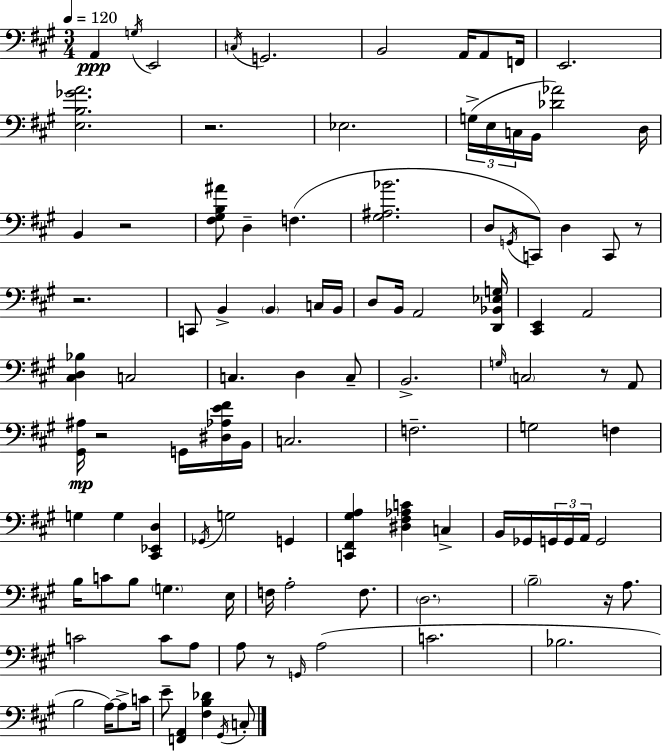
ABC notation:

X:1
T:
M:3/4
L:1/8
Q:1/4=120
K:A clef=bass
!ppp!A,,2 {/=G,/2} E,,4 | {/=C,/2} =G,,6 | B,,4 A,,/2 A,, =F,,/2 | E,,6 |
[E,B,_GA]6 | z6 | _E,6 | (3(!accent!=G,/2 E,/2 =C,/2 B,,/2 [_D_A]4) =D,/2 |
B,,2 z4 | [F,G,B,^A] !tenuto!D,2 (=F,3 | [G,^A,_B]6 | D, {/=G,,/2} =C,,) D,2 =C,, z |
z6 | =C,, !accent!B,,2 B,,2 =C,/2 B,,/2 | D, B,,/2 A,,4 [D,,_B,,_E,=G,]/2 | [C,,E,,]2 A,,4 |
[C,D,_B,]2 =C,4 | =C,3 D,2 !tenuto!=C, | !accent!B,,6 | {=G,/2} =C,4 z A,, |
!mp![G,,^A,]/2 z4 =G,,/2 [^D,_A,EF]/2 B,,/2 | =C,6 | !tenuto!=F,6 | =G,4 =F,2 |
=G,2 =G,2 [C,,_E,,D,]2 | {/_G,,/2} =G,4 =G,,2 | [=C,,F,,G,A,]2 [^D,F,_A,=C]2 !accent!=C,2 | B,,/2 _G,,/2 (3=G,,/2 =G,,/2 A,,/2 =G,,4 |
B,/2 =C B, =G,3 E,/2 | =F,/2 .A,4 =F,3/2 | D,6 | !tenuto!B,4 z/2 A,3/2 |
=C4 =C A, | A, z {=G,,/2} (A,4 | =C6 | _B,6 |
B,4 A,/2-) !accent!A, =C/2 | !tenuto!E [=F,,A,,]2 [^F,B,_D]2 {/G,,/2} .=C, |]